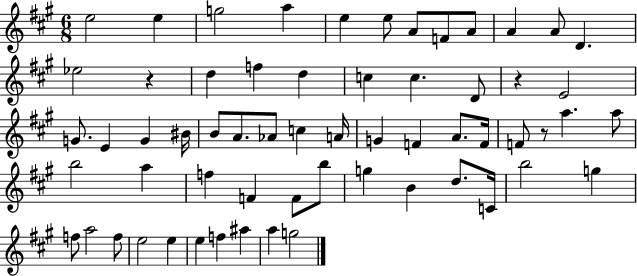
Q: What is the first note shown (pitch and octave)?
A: E5